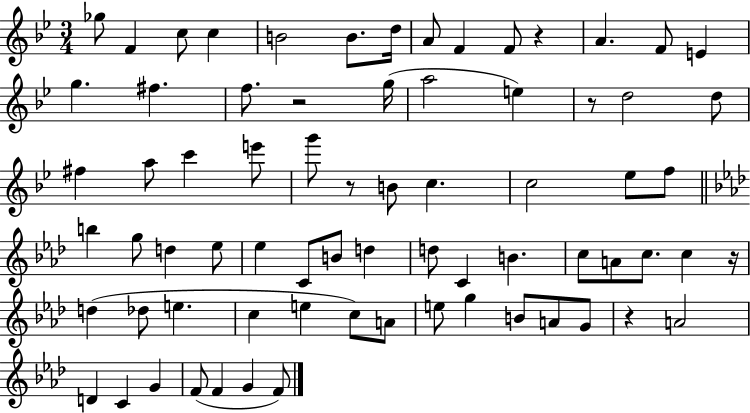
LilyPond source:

{
  \clef treble
  \numericTimeSignature
  \time 3/4
  \key bes \major
  ges''8 f'4 c''8 c''4 | b'2 b'8. d''16 | a'8 f'4 f'8 r4 | a'4. f'8 e'4 | \break g''4. fis''4. | f''8. r2 g''16( | a''2 e''4) | r8 d''2 d''8 | \break fis''4 a''8 c'''4 e'''8 | g'''8 r8 b'8 c''4. | c''2 ees''8 f''8 | \bar "||" \break \key aes \major b''4 g''8 d''4 ees''8 | ees''4 c'8 b'8 d''4 | d''8 c'4 b'4. | c''8 a'8 c''8. c''4 r16 | \break d''4( des''8 e''4. | c''4 e''4 c''8) a'8 | e''8 g''4 b'8 a'8 g'8 | r4 a'2 | \break d'4 c'4 g'4 | f'8( f'4 g'4 f'8) | \bar "|."
}